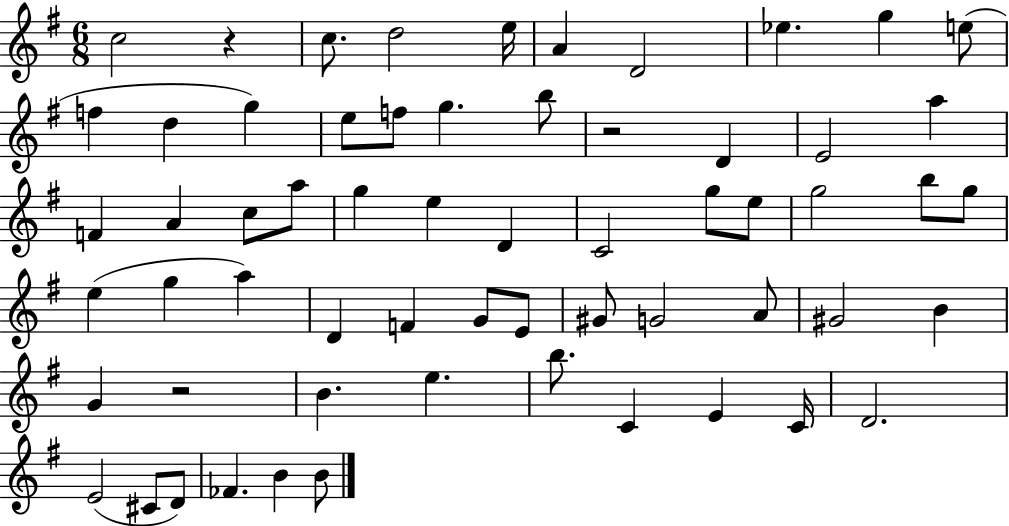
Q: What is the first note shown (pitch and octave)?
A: C5